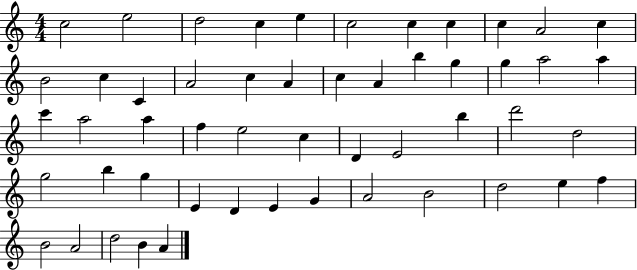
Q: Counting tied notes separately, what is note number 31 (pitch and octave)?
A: D4